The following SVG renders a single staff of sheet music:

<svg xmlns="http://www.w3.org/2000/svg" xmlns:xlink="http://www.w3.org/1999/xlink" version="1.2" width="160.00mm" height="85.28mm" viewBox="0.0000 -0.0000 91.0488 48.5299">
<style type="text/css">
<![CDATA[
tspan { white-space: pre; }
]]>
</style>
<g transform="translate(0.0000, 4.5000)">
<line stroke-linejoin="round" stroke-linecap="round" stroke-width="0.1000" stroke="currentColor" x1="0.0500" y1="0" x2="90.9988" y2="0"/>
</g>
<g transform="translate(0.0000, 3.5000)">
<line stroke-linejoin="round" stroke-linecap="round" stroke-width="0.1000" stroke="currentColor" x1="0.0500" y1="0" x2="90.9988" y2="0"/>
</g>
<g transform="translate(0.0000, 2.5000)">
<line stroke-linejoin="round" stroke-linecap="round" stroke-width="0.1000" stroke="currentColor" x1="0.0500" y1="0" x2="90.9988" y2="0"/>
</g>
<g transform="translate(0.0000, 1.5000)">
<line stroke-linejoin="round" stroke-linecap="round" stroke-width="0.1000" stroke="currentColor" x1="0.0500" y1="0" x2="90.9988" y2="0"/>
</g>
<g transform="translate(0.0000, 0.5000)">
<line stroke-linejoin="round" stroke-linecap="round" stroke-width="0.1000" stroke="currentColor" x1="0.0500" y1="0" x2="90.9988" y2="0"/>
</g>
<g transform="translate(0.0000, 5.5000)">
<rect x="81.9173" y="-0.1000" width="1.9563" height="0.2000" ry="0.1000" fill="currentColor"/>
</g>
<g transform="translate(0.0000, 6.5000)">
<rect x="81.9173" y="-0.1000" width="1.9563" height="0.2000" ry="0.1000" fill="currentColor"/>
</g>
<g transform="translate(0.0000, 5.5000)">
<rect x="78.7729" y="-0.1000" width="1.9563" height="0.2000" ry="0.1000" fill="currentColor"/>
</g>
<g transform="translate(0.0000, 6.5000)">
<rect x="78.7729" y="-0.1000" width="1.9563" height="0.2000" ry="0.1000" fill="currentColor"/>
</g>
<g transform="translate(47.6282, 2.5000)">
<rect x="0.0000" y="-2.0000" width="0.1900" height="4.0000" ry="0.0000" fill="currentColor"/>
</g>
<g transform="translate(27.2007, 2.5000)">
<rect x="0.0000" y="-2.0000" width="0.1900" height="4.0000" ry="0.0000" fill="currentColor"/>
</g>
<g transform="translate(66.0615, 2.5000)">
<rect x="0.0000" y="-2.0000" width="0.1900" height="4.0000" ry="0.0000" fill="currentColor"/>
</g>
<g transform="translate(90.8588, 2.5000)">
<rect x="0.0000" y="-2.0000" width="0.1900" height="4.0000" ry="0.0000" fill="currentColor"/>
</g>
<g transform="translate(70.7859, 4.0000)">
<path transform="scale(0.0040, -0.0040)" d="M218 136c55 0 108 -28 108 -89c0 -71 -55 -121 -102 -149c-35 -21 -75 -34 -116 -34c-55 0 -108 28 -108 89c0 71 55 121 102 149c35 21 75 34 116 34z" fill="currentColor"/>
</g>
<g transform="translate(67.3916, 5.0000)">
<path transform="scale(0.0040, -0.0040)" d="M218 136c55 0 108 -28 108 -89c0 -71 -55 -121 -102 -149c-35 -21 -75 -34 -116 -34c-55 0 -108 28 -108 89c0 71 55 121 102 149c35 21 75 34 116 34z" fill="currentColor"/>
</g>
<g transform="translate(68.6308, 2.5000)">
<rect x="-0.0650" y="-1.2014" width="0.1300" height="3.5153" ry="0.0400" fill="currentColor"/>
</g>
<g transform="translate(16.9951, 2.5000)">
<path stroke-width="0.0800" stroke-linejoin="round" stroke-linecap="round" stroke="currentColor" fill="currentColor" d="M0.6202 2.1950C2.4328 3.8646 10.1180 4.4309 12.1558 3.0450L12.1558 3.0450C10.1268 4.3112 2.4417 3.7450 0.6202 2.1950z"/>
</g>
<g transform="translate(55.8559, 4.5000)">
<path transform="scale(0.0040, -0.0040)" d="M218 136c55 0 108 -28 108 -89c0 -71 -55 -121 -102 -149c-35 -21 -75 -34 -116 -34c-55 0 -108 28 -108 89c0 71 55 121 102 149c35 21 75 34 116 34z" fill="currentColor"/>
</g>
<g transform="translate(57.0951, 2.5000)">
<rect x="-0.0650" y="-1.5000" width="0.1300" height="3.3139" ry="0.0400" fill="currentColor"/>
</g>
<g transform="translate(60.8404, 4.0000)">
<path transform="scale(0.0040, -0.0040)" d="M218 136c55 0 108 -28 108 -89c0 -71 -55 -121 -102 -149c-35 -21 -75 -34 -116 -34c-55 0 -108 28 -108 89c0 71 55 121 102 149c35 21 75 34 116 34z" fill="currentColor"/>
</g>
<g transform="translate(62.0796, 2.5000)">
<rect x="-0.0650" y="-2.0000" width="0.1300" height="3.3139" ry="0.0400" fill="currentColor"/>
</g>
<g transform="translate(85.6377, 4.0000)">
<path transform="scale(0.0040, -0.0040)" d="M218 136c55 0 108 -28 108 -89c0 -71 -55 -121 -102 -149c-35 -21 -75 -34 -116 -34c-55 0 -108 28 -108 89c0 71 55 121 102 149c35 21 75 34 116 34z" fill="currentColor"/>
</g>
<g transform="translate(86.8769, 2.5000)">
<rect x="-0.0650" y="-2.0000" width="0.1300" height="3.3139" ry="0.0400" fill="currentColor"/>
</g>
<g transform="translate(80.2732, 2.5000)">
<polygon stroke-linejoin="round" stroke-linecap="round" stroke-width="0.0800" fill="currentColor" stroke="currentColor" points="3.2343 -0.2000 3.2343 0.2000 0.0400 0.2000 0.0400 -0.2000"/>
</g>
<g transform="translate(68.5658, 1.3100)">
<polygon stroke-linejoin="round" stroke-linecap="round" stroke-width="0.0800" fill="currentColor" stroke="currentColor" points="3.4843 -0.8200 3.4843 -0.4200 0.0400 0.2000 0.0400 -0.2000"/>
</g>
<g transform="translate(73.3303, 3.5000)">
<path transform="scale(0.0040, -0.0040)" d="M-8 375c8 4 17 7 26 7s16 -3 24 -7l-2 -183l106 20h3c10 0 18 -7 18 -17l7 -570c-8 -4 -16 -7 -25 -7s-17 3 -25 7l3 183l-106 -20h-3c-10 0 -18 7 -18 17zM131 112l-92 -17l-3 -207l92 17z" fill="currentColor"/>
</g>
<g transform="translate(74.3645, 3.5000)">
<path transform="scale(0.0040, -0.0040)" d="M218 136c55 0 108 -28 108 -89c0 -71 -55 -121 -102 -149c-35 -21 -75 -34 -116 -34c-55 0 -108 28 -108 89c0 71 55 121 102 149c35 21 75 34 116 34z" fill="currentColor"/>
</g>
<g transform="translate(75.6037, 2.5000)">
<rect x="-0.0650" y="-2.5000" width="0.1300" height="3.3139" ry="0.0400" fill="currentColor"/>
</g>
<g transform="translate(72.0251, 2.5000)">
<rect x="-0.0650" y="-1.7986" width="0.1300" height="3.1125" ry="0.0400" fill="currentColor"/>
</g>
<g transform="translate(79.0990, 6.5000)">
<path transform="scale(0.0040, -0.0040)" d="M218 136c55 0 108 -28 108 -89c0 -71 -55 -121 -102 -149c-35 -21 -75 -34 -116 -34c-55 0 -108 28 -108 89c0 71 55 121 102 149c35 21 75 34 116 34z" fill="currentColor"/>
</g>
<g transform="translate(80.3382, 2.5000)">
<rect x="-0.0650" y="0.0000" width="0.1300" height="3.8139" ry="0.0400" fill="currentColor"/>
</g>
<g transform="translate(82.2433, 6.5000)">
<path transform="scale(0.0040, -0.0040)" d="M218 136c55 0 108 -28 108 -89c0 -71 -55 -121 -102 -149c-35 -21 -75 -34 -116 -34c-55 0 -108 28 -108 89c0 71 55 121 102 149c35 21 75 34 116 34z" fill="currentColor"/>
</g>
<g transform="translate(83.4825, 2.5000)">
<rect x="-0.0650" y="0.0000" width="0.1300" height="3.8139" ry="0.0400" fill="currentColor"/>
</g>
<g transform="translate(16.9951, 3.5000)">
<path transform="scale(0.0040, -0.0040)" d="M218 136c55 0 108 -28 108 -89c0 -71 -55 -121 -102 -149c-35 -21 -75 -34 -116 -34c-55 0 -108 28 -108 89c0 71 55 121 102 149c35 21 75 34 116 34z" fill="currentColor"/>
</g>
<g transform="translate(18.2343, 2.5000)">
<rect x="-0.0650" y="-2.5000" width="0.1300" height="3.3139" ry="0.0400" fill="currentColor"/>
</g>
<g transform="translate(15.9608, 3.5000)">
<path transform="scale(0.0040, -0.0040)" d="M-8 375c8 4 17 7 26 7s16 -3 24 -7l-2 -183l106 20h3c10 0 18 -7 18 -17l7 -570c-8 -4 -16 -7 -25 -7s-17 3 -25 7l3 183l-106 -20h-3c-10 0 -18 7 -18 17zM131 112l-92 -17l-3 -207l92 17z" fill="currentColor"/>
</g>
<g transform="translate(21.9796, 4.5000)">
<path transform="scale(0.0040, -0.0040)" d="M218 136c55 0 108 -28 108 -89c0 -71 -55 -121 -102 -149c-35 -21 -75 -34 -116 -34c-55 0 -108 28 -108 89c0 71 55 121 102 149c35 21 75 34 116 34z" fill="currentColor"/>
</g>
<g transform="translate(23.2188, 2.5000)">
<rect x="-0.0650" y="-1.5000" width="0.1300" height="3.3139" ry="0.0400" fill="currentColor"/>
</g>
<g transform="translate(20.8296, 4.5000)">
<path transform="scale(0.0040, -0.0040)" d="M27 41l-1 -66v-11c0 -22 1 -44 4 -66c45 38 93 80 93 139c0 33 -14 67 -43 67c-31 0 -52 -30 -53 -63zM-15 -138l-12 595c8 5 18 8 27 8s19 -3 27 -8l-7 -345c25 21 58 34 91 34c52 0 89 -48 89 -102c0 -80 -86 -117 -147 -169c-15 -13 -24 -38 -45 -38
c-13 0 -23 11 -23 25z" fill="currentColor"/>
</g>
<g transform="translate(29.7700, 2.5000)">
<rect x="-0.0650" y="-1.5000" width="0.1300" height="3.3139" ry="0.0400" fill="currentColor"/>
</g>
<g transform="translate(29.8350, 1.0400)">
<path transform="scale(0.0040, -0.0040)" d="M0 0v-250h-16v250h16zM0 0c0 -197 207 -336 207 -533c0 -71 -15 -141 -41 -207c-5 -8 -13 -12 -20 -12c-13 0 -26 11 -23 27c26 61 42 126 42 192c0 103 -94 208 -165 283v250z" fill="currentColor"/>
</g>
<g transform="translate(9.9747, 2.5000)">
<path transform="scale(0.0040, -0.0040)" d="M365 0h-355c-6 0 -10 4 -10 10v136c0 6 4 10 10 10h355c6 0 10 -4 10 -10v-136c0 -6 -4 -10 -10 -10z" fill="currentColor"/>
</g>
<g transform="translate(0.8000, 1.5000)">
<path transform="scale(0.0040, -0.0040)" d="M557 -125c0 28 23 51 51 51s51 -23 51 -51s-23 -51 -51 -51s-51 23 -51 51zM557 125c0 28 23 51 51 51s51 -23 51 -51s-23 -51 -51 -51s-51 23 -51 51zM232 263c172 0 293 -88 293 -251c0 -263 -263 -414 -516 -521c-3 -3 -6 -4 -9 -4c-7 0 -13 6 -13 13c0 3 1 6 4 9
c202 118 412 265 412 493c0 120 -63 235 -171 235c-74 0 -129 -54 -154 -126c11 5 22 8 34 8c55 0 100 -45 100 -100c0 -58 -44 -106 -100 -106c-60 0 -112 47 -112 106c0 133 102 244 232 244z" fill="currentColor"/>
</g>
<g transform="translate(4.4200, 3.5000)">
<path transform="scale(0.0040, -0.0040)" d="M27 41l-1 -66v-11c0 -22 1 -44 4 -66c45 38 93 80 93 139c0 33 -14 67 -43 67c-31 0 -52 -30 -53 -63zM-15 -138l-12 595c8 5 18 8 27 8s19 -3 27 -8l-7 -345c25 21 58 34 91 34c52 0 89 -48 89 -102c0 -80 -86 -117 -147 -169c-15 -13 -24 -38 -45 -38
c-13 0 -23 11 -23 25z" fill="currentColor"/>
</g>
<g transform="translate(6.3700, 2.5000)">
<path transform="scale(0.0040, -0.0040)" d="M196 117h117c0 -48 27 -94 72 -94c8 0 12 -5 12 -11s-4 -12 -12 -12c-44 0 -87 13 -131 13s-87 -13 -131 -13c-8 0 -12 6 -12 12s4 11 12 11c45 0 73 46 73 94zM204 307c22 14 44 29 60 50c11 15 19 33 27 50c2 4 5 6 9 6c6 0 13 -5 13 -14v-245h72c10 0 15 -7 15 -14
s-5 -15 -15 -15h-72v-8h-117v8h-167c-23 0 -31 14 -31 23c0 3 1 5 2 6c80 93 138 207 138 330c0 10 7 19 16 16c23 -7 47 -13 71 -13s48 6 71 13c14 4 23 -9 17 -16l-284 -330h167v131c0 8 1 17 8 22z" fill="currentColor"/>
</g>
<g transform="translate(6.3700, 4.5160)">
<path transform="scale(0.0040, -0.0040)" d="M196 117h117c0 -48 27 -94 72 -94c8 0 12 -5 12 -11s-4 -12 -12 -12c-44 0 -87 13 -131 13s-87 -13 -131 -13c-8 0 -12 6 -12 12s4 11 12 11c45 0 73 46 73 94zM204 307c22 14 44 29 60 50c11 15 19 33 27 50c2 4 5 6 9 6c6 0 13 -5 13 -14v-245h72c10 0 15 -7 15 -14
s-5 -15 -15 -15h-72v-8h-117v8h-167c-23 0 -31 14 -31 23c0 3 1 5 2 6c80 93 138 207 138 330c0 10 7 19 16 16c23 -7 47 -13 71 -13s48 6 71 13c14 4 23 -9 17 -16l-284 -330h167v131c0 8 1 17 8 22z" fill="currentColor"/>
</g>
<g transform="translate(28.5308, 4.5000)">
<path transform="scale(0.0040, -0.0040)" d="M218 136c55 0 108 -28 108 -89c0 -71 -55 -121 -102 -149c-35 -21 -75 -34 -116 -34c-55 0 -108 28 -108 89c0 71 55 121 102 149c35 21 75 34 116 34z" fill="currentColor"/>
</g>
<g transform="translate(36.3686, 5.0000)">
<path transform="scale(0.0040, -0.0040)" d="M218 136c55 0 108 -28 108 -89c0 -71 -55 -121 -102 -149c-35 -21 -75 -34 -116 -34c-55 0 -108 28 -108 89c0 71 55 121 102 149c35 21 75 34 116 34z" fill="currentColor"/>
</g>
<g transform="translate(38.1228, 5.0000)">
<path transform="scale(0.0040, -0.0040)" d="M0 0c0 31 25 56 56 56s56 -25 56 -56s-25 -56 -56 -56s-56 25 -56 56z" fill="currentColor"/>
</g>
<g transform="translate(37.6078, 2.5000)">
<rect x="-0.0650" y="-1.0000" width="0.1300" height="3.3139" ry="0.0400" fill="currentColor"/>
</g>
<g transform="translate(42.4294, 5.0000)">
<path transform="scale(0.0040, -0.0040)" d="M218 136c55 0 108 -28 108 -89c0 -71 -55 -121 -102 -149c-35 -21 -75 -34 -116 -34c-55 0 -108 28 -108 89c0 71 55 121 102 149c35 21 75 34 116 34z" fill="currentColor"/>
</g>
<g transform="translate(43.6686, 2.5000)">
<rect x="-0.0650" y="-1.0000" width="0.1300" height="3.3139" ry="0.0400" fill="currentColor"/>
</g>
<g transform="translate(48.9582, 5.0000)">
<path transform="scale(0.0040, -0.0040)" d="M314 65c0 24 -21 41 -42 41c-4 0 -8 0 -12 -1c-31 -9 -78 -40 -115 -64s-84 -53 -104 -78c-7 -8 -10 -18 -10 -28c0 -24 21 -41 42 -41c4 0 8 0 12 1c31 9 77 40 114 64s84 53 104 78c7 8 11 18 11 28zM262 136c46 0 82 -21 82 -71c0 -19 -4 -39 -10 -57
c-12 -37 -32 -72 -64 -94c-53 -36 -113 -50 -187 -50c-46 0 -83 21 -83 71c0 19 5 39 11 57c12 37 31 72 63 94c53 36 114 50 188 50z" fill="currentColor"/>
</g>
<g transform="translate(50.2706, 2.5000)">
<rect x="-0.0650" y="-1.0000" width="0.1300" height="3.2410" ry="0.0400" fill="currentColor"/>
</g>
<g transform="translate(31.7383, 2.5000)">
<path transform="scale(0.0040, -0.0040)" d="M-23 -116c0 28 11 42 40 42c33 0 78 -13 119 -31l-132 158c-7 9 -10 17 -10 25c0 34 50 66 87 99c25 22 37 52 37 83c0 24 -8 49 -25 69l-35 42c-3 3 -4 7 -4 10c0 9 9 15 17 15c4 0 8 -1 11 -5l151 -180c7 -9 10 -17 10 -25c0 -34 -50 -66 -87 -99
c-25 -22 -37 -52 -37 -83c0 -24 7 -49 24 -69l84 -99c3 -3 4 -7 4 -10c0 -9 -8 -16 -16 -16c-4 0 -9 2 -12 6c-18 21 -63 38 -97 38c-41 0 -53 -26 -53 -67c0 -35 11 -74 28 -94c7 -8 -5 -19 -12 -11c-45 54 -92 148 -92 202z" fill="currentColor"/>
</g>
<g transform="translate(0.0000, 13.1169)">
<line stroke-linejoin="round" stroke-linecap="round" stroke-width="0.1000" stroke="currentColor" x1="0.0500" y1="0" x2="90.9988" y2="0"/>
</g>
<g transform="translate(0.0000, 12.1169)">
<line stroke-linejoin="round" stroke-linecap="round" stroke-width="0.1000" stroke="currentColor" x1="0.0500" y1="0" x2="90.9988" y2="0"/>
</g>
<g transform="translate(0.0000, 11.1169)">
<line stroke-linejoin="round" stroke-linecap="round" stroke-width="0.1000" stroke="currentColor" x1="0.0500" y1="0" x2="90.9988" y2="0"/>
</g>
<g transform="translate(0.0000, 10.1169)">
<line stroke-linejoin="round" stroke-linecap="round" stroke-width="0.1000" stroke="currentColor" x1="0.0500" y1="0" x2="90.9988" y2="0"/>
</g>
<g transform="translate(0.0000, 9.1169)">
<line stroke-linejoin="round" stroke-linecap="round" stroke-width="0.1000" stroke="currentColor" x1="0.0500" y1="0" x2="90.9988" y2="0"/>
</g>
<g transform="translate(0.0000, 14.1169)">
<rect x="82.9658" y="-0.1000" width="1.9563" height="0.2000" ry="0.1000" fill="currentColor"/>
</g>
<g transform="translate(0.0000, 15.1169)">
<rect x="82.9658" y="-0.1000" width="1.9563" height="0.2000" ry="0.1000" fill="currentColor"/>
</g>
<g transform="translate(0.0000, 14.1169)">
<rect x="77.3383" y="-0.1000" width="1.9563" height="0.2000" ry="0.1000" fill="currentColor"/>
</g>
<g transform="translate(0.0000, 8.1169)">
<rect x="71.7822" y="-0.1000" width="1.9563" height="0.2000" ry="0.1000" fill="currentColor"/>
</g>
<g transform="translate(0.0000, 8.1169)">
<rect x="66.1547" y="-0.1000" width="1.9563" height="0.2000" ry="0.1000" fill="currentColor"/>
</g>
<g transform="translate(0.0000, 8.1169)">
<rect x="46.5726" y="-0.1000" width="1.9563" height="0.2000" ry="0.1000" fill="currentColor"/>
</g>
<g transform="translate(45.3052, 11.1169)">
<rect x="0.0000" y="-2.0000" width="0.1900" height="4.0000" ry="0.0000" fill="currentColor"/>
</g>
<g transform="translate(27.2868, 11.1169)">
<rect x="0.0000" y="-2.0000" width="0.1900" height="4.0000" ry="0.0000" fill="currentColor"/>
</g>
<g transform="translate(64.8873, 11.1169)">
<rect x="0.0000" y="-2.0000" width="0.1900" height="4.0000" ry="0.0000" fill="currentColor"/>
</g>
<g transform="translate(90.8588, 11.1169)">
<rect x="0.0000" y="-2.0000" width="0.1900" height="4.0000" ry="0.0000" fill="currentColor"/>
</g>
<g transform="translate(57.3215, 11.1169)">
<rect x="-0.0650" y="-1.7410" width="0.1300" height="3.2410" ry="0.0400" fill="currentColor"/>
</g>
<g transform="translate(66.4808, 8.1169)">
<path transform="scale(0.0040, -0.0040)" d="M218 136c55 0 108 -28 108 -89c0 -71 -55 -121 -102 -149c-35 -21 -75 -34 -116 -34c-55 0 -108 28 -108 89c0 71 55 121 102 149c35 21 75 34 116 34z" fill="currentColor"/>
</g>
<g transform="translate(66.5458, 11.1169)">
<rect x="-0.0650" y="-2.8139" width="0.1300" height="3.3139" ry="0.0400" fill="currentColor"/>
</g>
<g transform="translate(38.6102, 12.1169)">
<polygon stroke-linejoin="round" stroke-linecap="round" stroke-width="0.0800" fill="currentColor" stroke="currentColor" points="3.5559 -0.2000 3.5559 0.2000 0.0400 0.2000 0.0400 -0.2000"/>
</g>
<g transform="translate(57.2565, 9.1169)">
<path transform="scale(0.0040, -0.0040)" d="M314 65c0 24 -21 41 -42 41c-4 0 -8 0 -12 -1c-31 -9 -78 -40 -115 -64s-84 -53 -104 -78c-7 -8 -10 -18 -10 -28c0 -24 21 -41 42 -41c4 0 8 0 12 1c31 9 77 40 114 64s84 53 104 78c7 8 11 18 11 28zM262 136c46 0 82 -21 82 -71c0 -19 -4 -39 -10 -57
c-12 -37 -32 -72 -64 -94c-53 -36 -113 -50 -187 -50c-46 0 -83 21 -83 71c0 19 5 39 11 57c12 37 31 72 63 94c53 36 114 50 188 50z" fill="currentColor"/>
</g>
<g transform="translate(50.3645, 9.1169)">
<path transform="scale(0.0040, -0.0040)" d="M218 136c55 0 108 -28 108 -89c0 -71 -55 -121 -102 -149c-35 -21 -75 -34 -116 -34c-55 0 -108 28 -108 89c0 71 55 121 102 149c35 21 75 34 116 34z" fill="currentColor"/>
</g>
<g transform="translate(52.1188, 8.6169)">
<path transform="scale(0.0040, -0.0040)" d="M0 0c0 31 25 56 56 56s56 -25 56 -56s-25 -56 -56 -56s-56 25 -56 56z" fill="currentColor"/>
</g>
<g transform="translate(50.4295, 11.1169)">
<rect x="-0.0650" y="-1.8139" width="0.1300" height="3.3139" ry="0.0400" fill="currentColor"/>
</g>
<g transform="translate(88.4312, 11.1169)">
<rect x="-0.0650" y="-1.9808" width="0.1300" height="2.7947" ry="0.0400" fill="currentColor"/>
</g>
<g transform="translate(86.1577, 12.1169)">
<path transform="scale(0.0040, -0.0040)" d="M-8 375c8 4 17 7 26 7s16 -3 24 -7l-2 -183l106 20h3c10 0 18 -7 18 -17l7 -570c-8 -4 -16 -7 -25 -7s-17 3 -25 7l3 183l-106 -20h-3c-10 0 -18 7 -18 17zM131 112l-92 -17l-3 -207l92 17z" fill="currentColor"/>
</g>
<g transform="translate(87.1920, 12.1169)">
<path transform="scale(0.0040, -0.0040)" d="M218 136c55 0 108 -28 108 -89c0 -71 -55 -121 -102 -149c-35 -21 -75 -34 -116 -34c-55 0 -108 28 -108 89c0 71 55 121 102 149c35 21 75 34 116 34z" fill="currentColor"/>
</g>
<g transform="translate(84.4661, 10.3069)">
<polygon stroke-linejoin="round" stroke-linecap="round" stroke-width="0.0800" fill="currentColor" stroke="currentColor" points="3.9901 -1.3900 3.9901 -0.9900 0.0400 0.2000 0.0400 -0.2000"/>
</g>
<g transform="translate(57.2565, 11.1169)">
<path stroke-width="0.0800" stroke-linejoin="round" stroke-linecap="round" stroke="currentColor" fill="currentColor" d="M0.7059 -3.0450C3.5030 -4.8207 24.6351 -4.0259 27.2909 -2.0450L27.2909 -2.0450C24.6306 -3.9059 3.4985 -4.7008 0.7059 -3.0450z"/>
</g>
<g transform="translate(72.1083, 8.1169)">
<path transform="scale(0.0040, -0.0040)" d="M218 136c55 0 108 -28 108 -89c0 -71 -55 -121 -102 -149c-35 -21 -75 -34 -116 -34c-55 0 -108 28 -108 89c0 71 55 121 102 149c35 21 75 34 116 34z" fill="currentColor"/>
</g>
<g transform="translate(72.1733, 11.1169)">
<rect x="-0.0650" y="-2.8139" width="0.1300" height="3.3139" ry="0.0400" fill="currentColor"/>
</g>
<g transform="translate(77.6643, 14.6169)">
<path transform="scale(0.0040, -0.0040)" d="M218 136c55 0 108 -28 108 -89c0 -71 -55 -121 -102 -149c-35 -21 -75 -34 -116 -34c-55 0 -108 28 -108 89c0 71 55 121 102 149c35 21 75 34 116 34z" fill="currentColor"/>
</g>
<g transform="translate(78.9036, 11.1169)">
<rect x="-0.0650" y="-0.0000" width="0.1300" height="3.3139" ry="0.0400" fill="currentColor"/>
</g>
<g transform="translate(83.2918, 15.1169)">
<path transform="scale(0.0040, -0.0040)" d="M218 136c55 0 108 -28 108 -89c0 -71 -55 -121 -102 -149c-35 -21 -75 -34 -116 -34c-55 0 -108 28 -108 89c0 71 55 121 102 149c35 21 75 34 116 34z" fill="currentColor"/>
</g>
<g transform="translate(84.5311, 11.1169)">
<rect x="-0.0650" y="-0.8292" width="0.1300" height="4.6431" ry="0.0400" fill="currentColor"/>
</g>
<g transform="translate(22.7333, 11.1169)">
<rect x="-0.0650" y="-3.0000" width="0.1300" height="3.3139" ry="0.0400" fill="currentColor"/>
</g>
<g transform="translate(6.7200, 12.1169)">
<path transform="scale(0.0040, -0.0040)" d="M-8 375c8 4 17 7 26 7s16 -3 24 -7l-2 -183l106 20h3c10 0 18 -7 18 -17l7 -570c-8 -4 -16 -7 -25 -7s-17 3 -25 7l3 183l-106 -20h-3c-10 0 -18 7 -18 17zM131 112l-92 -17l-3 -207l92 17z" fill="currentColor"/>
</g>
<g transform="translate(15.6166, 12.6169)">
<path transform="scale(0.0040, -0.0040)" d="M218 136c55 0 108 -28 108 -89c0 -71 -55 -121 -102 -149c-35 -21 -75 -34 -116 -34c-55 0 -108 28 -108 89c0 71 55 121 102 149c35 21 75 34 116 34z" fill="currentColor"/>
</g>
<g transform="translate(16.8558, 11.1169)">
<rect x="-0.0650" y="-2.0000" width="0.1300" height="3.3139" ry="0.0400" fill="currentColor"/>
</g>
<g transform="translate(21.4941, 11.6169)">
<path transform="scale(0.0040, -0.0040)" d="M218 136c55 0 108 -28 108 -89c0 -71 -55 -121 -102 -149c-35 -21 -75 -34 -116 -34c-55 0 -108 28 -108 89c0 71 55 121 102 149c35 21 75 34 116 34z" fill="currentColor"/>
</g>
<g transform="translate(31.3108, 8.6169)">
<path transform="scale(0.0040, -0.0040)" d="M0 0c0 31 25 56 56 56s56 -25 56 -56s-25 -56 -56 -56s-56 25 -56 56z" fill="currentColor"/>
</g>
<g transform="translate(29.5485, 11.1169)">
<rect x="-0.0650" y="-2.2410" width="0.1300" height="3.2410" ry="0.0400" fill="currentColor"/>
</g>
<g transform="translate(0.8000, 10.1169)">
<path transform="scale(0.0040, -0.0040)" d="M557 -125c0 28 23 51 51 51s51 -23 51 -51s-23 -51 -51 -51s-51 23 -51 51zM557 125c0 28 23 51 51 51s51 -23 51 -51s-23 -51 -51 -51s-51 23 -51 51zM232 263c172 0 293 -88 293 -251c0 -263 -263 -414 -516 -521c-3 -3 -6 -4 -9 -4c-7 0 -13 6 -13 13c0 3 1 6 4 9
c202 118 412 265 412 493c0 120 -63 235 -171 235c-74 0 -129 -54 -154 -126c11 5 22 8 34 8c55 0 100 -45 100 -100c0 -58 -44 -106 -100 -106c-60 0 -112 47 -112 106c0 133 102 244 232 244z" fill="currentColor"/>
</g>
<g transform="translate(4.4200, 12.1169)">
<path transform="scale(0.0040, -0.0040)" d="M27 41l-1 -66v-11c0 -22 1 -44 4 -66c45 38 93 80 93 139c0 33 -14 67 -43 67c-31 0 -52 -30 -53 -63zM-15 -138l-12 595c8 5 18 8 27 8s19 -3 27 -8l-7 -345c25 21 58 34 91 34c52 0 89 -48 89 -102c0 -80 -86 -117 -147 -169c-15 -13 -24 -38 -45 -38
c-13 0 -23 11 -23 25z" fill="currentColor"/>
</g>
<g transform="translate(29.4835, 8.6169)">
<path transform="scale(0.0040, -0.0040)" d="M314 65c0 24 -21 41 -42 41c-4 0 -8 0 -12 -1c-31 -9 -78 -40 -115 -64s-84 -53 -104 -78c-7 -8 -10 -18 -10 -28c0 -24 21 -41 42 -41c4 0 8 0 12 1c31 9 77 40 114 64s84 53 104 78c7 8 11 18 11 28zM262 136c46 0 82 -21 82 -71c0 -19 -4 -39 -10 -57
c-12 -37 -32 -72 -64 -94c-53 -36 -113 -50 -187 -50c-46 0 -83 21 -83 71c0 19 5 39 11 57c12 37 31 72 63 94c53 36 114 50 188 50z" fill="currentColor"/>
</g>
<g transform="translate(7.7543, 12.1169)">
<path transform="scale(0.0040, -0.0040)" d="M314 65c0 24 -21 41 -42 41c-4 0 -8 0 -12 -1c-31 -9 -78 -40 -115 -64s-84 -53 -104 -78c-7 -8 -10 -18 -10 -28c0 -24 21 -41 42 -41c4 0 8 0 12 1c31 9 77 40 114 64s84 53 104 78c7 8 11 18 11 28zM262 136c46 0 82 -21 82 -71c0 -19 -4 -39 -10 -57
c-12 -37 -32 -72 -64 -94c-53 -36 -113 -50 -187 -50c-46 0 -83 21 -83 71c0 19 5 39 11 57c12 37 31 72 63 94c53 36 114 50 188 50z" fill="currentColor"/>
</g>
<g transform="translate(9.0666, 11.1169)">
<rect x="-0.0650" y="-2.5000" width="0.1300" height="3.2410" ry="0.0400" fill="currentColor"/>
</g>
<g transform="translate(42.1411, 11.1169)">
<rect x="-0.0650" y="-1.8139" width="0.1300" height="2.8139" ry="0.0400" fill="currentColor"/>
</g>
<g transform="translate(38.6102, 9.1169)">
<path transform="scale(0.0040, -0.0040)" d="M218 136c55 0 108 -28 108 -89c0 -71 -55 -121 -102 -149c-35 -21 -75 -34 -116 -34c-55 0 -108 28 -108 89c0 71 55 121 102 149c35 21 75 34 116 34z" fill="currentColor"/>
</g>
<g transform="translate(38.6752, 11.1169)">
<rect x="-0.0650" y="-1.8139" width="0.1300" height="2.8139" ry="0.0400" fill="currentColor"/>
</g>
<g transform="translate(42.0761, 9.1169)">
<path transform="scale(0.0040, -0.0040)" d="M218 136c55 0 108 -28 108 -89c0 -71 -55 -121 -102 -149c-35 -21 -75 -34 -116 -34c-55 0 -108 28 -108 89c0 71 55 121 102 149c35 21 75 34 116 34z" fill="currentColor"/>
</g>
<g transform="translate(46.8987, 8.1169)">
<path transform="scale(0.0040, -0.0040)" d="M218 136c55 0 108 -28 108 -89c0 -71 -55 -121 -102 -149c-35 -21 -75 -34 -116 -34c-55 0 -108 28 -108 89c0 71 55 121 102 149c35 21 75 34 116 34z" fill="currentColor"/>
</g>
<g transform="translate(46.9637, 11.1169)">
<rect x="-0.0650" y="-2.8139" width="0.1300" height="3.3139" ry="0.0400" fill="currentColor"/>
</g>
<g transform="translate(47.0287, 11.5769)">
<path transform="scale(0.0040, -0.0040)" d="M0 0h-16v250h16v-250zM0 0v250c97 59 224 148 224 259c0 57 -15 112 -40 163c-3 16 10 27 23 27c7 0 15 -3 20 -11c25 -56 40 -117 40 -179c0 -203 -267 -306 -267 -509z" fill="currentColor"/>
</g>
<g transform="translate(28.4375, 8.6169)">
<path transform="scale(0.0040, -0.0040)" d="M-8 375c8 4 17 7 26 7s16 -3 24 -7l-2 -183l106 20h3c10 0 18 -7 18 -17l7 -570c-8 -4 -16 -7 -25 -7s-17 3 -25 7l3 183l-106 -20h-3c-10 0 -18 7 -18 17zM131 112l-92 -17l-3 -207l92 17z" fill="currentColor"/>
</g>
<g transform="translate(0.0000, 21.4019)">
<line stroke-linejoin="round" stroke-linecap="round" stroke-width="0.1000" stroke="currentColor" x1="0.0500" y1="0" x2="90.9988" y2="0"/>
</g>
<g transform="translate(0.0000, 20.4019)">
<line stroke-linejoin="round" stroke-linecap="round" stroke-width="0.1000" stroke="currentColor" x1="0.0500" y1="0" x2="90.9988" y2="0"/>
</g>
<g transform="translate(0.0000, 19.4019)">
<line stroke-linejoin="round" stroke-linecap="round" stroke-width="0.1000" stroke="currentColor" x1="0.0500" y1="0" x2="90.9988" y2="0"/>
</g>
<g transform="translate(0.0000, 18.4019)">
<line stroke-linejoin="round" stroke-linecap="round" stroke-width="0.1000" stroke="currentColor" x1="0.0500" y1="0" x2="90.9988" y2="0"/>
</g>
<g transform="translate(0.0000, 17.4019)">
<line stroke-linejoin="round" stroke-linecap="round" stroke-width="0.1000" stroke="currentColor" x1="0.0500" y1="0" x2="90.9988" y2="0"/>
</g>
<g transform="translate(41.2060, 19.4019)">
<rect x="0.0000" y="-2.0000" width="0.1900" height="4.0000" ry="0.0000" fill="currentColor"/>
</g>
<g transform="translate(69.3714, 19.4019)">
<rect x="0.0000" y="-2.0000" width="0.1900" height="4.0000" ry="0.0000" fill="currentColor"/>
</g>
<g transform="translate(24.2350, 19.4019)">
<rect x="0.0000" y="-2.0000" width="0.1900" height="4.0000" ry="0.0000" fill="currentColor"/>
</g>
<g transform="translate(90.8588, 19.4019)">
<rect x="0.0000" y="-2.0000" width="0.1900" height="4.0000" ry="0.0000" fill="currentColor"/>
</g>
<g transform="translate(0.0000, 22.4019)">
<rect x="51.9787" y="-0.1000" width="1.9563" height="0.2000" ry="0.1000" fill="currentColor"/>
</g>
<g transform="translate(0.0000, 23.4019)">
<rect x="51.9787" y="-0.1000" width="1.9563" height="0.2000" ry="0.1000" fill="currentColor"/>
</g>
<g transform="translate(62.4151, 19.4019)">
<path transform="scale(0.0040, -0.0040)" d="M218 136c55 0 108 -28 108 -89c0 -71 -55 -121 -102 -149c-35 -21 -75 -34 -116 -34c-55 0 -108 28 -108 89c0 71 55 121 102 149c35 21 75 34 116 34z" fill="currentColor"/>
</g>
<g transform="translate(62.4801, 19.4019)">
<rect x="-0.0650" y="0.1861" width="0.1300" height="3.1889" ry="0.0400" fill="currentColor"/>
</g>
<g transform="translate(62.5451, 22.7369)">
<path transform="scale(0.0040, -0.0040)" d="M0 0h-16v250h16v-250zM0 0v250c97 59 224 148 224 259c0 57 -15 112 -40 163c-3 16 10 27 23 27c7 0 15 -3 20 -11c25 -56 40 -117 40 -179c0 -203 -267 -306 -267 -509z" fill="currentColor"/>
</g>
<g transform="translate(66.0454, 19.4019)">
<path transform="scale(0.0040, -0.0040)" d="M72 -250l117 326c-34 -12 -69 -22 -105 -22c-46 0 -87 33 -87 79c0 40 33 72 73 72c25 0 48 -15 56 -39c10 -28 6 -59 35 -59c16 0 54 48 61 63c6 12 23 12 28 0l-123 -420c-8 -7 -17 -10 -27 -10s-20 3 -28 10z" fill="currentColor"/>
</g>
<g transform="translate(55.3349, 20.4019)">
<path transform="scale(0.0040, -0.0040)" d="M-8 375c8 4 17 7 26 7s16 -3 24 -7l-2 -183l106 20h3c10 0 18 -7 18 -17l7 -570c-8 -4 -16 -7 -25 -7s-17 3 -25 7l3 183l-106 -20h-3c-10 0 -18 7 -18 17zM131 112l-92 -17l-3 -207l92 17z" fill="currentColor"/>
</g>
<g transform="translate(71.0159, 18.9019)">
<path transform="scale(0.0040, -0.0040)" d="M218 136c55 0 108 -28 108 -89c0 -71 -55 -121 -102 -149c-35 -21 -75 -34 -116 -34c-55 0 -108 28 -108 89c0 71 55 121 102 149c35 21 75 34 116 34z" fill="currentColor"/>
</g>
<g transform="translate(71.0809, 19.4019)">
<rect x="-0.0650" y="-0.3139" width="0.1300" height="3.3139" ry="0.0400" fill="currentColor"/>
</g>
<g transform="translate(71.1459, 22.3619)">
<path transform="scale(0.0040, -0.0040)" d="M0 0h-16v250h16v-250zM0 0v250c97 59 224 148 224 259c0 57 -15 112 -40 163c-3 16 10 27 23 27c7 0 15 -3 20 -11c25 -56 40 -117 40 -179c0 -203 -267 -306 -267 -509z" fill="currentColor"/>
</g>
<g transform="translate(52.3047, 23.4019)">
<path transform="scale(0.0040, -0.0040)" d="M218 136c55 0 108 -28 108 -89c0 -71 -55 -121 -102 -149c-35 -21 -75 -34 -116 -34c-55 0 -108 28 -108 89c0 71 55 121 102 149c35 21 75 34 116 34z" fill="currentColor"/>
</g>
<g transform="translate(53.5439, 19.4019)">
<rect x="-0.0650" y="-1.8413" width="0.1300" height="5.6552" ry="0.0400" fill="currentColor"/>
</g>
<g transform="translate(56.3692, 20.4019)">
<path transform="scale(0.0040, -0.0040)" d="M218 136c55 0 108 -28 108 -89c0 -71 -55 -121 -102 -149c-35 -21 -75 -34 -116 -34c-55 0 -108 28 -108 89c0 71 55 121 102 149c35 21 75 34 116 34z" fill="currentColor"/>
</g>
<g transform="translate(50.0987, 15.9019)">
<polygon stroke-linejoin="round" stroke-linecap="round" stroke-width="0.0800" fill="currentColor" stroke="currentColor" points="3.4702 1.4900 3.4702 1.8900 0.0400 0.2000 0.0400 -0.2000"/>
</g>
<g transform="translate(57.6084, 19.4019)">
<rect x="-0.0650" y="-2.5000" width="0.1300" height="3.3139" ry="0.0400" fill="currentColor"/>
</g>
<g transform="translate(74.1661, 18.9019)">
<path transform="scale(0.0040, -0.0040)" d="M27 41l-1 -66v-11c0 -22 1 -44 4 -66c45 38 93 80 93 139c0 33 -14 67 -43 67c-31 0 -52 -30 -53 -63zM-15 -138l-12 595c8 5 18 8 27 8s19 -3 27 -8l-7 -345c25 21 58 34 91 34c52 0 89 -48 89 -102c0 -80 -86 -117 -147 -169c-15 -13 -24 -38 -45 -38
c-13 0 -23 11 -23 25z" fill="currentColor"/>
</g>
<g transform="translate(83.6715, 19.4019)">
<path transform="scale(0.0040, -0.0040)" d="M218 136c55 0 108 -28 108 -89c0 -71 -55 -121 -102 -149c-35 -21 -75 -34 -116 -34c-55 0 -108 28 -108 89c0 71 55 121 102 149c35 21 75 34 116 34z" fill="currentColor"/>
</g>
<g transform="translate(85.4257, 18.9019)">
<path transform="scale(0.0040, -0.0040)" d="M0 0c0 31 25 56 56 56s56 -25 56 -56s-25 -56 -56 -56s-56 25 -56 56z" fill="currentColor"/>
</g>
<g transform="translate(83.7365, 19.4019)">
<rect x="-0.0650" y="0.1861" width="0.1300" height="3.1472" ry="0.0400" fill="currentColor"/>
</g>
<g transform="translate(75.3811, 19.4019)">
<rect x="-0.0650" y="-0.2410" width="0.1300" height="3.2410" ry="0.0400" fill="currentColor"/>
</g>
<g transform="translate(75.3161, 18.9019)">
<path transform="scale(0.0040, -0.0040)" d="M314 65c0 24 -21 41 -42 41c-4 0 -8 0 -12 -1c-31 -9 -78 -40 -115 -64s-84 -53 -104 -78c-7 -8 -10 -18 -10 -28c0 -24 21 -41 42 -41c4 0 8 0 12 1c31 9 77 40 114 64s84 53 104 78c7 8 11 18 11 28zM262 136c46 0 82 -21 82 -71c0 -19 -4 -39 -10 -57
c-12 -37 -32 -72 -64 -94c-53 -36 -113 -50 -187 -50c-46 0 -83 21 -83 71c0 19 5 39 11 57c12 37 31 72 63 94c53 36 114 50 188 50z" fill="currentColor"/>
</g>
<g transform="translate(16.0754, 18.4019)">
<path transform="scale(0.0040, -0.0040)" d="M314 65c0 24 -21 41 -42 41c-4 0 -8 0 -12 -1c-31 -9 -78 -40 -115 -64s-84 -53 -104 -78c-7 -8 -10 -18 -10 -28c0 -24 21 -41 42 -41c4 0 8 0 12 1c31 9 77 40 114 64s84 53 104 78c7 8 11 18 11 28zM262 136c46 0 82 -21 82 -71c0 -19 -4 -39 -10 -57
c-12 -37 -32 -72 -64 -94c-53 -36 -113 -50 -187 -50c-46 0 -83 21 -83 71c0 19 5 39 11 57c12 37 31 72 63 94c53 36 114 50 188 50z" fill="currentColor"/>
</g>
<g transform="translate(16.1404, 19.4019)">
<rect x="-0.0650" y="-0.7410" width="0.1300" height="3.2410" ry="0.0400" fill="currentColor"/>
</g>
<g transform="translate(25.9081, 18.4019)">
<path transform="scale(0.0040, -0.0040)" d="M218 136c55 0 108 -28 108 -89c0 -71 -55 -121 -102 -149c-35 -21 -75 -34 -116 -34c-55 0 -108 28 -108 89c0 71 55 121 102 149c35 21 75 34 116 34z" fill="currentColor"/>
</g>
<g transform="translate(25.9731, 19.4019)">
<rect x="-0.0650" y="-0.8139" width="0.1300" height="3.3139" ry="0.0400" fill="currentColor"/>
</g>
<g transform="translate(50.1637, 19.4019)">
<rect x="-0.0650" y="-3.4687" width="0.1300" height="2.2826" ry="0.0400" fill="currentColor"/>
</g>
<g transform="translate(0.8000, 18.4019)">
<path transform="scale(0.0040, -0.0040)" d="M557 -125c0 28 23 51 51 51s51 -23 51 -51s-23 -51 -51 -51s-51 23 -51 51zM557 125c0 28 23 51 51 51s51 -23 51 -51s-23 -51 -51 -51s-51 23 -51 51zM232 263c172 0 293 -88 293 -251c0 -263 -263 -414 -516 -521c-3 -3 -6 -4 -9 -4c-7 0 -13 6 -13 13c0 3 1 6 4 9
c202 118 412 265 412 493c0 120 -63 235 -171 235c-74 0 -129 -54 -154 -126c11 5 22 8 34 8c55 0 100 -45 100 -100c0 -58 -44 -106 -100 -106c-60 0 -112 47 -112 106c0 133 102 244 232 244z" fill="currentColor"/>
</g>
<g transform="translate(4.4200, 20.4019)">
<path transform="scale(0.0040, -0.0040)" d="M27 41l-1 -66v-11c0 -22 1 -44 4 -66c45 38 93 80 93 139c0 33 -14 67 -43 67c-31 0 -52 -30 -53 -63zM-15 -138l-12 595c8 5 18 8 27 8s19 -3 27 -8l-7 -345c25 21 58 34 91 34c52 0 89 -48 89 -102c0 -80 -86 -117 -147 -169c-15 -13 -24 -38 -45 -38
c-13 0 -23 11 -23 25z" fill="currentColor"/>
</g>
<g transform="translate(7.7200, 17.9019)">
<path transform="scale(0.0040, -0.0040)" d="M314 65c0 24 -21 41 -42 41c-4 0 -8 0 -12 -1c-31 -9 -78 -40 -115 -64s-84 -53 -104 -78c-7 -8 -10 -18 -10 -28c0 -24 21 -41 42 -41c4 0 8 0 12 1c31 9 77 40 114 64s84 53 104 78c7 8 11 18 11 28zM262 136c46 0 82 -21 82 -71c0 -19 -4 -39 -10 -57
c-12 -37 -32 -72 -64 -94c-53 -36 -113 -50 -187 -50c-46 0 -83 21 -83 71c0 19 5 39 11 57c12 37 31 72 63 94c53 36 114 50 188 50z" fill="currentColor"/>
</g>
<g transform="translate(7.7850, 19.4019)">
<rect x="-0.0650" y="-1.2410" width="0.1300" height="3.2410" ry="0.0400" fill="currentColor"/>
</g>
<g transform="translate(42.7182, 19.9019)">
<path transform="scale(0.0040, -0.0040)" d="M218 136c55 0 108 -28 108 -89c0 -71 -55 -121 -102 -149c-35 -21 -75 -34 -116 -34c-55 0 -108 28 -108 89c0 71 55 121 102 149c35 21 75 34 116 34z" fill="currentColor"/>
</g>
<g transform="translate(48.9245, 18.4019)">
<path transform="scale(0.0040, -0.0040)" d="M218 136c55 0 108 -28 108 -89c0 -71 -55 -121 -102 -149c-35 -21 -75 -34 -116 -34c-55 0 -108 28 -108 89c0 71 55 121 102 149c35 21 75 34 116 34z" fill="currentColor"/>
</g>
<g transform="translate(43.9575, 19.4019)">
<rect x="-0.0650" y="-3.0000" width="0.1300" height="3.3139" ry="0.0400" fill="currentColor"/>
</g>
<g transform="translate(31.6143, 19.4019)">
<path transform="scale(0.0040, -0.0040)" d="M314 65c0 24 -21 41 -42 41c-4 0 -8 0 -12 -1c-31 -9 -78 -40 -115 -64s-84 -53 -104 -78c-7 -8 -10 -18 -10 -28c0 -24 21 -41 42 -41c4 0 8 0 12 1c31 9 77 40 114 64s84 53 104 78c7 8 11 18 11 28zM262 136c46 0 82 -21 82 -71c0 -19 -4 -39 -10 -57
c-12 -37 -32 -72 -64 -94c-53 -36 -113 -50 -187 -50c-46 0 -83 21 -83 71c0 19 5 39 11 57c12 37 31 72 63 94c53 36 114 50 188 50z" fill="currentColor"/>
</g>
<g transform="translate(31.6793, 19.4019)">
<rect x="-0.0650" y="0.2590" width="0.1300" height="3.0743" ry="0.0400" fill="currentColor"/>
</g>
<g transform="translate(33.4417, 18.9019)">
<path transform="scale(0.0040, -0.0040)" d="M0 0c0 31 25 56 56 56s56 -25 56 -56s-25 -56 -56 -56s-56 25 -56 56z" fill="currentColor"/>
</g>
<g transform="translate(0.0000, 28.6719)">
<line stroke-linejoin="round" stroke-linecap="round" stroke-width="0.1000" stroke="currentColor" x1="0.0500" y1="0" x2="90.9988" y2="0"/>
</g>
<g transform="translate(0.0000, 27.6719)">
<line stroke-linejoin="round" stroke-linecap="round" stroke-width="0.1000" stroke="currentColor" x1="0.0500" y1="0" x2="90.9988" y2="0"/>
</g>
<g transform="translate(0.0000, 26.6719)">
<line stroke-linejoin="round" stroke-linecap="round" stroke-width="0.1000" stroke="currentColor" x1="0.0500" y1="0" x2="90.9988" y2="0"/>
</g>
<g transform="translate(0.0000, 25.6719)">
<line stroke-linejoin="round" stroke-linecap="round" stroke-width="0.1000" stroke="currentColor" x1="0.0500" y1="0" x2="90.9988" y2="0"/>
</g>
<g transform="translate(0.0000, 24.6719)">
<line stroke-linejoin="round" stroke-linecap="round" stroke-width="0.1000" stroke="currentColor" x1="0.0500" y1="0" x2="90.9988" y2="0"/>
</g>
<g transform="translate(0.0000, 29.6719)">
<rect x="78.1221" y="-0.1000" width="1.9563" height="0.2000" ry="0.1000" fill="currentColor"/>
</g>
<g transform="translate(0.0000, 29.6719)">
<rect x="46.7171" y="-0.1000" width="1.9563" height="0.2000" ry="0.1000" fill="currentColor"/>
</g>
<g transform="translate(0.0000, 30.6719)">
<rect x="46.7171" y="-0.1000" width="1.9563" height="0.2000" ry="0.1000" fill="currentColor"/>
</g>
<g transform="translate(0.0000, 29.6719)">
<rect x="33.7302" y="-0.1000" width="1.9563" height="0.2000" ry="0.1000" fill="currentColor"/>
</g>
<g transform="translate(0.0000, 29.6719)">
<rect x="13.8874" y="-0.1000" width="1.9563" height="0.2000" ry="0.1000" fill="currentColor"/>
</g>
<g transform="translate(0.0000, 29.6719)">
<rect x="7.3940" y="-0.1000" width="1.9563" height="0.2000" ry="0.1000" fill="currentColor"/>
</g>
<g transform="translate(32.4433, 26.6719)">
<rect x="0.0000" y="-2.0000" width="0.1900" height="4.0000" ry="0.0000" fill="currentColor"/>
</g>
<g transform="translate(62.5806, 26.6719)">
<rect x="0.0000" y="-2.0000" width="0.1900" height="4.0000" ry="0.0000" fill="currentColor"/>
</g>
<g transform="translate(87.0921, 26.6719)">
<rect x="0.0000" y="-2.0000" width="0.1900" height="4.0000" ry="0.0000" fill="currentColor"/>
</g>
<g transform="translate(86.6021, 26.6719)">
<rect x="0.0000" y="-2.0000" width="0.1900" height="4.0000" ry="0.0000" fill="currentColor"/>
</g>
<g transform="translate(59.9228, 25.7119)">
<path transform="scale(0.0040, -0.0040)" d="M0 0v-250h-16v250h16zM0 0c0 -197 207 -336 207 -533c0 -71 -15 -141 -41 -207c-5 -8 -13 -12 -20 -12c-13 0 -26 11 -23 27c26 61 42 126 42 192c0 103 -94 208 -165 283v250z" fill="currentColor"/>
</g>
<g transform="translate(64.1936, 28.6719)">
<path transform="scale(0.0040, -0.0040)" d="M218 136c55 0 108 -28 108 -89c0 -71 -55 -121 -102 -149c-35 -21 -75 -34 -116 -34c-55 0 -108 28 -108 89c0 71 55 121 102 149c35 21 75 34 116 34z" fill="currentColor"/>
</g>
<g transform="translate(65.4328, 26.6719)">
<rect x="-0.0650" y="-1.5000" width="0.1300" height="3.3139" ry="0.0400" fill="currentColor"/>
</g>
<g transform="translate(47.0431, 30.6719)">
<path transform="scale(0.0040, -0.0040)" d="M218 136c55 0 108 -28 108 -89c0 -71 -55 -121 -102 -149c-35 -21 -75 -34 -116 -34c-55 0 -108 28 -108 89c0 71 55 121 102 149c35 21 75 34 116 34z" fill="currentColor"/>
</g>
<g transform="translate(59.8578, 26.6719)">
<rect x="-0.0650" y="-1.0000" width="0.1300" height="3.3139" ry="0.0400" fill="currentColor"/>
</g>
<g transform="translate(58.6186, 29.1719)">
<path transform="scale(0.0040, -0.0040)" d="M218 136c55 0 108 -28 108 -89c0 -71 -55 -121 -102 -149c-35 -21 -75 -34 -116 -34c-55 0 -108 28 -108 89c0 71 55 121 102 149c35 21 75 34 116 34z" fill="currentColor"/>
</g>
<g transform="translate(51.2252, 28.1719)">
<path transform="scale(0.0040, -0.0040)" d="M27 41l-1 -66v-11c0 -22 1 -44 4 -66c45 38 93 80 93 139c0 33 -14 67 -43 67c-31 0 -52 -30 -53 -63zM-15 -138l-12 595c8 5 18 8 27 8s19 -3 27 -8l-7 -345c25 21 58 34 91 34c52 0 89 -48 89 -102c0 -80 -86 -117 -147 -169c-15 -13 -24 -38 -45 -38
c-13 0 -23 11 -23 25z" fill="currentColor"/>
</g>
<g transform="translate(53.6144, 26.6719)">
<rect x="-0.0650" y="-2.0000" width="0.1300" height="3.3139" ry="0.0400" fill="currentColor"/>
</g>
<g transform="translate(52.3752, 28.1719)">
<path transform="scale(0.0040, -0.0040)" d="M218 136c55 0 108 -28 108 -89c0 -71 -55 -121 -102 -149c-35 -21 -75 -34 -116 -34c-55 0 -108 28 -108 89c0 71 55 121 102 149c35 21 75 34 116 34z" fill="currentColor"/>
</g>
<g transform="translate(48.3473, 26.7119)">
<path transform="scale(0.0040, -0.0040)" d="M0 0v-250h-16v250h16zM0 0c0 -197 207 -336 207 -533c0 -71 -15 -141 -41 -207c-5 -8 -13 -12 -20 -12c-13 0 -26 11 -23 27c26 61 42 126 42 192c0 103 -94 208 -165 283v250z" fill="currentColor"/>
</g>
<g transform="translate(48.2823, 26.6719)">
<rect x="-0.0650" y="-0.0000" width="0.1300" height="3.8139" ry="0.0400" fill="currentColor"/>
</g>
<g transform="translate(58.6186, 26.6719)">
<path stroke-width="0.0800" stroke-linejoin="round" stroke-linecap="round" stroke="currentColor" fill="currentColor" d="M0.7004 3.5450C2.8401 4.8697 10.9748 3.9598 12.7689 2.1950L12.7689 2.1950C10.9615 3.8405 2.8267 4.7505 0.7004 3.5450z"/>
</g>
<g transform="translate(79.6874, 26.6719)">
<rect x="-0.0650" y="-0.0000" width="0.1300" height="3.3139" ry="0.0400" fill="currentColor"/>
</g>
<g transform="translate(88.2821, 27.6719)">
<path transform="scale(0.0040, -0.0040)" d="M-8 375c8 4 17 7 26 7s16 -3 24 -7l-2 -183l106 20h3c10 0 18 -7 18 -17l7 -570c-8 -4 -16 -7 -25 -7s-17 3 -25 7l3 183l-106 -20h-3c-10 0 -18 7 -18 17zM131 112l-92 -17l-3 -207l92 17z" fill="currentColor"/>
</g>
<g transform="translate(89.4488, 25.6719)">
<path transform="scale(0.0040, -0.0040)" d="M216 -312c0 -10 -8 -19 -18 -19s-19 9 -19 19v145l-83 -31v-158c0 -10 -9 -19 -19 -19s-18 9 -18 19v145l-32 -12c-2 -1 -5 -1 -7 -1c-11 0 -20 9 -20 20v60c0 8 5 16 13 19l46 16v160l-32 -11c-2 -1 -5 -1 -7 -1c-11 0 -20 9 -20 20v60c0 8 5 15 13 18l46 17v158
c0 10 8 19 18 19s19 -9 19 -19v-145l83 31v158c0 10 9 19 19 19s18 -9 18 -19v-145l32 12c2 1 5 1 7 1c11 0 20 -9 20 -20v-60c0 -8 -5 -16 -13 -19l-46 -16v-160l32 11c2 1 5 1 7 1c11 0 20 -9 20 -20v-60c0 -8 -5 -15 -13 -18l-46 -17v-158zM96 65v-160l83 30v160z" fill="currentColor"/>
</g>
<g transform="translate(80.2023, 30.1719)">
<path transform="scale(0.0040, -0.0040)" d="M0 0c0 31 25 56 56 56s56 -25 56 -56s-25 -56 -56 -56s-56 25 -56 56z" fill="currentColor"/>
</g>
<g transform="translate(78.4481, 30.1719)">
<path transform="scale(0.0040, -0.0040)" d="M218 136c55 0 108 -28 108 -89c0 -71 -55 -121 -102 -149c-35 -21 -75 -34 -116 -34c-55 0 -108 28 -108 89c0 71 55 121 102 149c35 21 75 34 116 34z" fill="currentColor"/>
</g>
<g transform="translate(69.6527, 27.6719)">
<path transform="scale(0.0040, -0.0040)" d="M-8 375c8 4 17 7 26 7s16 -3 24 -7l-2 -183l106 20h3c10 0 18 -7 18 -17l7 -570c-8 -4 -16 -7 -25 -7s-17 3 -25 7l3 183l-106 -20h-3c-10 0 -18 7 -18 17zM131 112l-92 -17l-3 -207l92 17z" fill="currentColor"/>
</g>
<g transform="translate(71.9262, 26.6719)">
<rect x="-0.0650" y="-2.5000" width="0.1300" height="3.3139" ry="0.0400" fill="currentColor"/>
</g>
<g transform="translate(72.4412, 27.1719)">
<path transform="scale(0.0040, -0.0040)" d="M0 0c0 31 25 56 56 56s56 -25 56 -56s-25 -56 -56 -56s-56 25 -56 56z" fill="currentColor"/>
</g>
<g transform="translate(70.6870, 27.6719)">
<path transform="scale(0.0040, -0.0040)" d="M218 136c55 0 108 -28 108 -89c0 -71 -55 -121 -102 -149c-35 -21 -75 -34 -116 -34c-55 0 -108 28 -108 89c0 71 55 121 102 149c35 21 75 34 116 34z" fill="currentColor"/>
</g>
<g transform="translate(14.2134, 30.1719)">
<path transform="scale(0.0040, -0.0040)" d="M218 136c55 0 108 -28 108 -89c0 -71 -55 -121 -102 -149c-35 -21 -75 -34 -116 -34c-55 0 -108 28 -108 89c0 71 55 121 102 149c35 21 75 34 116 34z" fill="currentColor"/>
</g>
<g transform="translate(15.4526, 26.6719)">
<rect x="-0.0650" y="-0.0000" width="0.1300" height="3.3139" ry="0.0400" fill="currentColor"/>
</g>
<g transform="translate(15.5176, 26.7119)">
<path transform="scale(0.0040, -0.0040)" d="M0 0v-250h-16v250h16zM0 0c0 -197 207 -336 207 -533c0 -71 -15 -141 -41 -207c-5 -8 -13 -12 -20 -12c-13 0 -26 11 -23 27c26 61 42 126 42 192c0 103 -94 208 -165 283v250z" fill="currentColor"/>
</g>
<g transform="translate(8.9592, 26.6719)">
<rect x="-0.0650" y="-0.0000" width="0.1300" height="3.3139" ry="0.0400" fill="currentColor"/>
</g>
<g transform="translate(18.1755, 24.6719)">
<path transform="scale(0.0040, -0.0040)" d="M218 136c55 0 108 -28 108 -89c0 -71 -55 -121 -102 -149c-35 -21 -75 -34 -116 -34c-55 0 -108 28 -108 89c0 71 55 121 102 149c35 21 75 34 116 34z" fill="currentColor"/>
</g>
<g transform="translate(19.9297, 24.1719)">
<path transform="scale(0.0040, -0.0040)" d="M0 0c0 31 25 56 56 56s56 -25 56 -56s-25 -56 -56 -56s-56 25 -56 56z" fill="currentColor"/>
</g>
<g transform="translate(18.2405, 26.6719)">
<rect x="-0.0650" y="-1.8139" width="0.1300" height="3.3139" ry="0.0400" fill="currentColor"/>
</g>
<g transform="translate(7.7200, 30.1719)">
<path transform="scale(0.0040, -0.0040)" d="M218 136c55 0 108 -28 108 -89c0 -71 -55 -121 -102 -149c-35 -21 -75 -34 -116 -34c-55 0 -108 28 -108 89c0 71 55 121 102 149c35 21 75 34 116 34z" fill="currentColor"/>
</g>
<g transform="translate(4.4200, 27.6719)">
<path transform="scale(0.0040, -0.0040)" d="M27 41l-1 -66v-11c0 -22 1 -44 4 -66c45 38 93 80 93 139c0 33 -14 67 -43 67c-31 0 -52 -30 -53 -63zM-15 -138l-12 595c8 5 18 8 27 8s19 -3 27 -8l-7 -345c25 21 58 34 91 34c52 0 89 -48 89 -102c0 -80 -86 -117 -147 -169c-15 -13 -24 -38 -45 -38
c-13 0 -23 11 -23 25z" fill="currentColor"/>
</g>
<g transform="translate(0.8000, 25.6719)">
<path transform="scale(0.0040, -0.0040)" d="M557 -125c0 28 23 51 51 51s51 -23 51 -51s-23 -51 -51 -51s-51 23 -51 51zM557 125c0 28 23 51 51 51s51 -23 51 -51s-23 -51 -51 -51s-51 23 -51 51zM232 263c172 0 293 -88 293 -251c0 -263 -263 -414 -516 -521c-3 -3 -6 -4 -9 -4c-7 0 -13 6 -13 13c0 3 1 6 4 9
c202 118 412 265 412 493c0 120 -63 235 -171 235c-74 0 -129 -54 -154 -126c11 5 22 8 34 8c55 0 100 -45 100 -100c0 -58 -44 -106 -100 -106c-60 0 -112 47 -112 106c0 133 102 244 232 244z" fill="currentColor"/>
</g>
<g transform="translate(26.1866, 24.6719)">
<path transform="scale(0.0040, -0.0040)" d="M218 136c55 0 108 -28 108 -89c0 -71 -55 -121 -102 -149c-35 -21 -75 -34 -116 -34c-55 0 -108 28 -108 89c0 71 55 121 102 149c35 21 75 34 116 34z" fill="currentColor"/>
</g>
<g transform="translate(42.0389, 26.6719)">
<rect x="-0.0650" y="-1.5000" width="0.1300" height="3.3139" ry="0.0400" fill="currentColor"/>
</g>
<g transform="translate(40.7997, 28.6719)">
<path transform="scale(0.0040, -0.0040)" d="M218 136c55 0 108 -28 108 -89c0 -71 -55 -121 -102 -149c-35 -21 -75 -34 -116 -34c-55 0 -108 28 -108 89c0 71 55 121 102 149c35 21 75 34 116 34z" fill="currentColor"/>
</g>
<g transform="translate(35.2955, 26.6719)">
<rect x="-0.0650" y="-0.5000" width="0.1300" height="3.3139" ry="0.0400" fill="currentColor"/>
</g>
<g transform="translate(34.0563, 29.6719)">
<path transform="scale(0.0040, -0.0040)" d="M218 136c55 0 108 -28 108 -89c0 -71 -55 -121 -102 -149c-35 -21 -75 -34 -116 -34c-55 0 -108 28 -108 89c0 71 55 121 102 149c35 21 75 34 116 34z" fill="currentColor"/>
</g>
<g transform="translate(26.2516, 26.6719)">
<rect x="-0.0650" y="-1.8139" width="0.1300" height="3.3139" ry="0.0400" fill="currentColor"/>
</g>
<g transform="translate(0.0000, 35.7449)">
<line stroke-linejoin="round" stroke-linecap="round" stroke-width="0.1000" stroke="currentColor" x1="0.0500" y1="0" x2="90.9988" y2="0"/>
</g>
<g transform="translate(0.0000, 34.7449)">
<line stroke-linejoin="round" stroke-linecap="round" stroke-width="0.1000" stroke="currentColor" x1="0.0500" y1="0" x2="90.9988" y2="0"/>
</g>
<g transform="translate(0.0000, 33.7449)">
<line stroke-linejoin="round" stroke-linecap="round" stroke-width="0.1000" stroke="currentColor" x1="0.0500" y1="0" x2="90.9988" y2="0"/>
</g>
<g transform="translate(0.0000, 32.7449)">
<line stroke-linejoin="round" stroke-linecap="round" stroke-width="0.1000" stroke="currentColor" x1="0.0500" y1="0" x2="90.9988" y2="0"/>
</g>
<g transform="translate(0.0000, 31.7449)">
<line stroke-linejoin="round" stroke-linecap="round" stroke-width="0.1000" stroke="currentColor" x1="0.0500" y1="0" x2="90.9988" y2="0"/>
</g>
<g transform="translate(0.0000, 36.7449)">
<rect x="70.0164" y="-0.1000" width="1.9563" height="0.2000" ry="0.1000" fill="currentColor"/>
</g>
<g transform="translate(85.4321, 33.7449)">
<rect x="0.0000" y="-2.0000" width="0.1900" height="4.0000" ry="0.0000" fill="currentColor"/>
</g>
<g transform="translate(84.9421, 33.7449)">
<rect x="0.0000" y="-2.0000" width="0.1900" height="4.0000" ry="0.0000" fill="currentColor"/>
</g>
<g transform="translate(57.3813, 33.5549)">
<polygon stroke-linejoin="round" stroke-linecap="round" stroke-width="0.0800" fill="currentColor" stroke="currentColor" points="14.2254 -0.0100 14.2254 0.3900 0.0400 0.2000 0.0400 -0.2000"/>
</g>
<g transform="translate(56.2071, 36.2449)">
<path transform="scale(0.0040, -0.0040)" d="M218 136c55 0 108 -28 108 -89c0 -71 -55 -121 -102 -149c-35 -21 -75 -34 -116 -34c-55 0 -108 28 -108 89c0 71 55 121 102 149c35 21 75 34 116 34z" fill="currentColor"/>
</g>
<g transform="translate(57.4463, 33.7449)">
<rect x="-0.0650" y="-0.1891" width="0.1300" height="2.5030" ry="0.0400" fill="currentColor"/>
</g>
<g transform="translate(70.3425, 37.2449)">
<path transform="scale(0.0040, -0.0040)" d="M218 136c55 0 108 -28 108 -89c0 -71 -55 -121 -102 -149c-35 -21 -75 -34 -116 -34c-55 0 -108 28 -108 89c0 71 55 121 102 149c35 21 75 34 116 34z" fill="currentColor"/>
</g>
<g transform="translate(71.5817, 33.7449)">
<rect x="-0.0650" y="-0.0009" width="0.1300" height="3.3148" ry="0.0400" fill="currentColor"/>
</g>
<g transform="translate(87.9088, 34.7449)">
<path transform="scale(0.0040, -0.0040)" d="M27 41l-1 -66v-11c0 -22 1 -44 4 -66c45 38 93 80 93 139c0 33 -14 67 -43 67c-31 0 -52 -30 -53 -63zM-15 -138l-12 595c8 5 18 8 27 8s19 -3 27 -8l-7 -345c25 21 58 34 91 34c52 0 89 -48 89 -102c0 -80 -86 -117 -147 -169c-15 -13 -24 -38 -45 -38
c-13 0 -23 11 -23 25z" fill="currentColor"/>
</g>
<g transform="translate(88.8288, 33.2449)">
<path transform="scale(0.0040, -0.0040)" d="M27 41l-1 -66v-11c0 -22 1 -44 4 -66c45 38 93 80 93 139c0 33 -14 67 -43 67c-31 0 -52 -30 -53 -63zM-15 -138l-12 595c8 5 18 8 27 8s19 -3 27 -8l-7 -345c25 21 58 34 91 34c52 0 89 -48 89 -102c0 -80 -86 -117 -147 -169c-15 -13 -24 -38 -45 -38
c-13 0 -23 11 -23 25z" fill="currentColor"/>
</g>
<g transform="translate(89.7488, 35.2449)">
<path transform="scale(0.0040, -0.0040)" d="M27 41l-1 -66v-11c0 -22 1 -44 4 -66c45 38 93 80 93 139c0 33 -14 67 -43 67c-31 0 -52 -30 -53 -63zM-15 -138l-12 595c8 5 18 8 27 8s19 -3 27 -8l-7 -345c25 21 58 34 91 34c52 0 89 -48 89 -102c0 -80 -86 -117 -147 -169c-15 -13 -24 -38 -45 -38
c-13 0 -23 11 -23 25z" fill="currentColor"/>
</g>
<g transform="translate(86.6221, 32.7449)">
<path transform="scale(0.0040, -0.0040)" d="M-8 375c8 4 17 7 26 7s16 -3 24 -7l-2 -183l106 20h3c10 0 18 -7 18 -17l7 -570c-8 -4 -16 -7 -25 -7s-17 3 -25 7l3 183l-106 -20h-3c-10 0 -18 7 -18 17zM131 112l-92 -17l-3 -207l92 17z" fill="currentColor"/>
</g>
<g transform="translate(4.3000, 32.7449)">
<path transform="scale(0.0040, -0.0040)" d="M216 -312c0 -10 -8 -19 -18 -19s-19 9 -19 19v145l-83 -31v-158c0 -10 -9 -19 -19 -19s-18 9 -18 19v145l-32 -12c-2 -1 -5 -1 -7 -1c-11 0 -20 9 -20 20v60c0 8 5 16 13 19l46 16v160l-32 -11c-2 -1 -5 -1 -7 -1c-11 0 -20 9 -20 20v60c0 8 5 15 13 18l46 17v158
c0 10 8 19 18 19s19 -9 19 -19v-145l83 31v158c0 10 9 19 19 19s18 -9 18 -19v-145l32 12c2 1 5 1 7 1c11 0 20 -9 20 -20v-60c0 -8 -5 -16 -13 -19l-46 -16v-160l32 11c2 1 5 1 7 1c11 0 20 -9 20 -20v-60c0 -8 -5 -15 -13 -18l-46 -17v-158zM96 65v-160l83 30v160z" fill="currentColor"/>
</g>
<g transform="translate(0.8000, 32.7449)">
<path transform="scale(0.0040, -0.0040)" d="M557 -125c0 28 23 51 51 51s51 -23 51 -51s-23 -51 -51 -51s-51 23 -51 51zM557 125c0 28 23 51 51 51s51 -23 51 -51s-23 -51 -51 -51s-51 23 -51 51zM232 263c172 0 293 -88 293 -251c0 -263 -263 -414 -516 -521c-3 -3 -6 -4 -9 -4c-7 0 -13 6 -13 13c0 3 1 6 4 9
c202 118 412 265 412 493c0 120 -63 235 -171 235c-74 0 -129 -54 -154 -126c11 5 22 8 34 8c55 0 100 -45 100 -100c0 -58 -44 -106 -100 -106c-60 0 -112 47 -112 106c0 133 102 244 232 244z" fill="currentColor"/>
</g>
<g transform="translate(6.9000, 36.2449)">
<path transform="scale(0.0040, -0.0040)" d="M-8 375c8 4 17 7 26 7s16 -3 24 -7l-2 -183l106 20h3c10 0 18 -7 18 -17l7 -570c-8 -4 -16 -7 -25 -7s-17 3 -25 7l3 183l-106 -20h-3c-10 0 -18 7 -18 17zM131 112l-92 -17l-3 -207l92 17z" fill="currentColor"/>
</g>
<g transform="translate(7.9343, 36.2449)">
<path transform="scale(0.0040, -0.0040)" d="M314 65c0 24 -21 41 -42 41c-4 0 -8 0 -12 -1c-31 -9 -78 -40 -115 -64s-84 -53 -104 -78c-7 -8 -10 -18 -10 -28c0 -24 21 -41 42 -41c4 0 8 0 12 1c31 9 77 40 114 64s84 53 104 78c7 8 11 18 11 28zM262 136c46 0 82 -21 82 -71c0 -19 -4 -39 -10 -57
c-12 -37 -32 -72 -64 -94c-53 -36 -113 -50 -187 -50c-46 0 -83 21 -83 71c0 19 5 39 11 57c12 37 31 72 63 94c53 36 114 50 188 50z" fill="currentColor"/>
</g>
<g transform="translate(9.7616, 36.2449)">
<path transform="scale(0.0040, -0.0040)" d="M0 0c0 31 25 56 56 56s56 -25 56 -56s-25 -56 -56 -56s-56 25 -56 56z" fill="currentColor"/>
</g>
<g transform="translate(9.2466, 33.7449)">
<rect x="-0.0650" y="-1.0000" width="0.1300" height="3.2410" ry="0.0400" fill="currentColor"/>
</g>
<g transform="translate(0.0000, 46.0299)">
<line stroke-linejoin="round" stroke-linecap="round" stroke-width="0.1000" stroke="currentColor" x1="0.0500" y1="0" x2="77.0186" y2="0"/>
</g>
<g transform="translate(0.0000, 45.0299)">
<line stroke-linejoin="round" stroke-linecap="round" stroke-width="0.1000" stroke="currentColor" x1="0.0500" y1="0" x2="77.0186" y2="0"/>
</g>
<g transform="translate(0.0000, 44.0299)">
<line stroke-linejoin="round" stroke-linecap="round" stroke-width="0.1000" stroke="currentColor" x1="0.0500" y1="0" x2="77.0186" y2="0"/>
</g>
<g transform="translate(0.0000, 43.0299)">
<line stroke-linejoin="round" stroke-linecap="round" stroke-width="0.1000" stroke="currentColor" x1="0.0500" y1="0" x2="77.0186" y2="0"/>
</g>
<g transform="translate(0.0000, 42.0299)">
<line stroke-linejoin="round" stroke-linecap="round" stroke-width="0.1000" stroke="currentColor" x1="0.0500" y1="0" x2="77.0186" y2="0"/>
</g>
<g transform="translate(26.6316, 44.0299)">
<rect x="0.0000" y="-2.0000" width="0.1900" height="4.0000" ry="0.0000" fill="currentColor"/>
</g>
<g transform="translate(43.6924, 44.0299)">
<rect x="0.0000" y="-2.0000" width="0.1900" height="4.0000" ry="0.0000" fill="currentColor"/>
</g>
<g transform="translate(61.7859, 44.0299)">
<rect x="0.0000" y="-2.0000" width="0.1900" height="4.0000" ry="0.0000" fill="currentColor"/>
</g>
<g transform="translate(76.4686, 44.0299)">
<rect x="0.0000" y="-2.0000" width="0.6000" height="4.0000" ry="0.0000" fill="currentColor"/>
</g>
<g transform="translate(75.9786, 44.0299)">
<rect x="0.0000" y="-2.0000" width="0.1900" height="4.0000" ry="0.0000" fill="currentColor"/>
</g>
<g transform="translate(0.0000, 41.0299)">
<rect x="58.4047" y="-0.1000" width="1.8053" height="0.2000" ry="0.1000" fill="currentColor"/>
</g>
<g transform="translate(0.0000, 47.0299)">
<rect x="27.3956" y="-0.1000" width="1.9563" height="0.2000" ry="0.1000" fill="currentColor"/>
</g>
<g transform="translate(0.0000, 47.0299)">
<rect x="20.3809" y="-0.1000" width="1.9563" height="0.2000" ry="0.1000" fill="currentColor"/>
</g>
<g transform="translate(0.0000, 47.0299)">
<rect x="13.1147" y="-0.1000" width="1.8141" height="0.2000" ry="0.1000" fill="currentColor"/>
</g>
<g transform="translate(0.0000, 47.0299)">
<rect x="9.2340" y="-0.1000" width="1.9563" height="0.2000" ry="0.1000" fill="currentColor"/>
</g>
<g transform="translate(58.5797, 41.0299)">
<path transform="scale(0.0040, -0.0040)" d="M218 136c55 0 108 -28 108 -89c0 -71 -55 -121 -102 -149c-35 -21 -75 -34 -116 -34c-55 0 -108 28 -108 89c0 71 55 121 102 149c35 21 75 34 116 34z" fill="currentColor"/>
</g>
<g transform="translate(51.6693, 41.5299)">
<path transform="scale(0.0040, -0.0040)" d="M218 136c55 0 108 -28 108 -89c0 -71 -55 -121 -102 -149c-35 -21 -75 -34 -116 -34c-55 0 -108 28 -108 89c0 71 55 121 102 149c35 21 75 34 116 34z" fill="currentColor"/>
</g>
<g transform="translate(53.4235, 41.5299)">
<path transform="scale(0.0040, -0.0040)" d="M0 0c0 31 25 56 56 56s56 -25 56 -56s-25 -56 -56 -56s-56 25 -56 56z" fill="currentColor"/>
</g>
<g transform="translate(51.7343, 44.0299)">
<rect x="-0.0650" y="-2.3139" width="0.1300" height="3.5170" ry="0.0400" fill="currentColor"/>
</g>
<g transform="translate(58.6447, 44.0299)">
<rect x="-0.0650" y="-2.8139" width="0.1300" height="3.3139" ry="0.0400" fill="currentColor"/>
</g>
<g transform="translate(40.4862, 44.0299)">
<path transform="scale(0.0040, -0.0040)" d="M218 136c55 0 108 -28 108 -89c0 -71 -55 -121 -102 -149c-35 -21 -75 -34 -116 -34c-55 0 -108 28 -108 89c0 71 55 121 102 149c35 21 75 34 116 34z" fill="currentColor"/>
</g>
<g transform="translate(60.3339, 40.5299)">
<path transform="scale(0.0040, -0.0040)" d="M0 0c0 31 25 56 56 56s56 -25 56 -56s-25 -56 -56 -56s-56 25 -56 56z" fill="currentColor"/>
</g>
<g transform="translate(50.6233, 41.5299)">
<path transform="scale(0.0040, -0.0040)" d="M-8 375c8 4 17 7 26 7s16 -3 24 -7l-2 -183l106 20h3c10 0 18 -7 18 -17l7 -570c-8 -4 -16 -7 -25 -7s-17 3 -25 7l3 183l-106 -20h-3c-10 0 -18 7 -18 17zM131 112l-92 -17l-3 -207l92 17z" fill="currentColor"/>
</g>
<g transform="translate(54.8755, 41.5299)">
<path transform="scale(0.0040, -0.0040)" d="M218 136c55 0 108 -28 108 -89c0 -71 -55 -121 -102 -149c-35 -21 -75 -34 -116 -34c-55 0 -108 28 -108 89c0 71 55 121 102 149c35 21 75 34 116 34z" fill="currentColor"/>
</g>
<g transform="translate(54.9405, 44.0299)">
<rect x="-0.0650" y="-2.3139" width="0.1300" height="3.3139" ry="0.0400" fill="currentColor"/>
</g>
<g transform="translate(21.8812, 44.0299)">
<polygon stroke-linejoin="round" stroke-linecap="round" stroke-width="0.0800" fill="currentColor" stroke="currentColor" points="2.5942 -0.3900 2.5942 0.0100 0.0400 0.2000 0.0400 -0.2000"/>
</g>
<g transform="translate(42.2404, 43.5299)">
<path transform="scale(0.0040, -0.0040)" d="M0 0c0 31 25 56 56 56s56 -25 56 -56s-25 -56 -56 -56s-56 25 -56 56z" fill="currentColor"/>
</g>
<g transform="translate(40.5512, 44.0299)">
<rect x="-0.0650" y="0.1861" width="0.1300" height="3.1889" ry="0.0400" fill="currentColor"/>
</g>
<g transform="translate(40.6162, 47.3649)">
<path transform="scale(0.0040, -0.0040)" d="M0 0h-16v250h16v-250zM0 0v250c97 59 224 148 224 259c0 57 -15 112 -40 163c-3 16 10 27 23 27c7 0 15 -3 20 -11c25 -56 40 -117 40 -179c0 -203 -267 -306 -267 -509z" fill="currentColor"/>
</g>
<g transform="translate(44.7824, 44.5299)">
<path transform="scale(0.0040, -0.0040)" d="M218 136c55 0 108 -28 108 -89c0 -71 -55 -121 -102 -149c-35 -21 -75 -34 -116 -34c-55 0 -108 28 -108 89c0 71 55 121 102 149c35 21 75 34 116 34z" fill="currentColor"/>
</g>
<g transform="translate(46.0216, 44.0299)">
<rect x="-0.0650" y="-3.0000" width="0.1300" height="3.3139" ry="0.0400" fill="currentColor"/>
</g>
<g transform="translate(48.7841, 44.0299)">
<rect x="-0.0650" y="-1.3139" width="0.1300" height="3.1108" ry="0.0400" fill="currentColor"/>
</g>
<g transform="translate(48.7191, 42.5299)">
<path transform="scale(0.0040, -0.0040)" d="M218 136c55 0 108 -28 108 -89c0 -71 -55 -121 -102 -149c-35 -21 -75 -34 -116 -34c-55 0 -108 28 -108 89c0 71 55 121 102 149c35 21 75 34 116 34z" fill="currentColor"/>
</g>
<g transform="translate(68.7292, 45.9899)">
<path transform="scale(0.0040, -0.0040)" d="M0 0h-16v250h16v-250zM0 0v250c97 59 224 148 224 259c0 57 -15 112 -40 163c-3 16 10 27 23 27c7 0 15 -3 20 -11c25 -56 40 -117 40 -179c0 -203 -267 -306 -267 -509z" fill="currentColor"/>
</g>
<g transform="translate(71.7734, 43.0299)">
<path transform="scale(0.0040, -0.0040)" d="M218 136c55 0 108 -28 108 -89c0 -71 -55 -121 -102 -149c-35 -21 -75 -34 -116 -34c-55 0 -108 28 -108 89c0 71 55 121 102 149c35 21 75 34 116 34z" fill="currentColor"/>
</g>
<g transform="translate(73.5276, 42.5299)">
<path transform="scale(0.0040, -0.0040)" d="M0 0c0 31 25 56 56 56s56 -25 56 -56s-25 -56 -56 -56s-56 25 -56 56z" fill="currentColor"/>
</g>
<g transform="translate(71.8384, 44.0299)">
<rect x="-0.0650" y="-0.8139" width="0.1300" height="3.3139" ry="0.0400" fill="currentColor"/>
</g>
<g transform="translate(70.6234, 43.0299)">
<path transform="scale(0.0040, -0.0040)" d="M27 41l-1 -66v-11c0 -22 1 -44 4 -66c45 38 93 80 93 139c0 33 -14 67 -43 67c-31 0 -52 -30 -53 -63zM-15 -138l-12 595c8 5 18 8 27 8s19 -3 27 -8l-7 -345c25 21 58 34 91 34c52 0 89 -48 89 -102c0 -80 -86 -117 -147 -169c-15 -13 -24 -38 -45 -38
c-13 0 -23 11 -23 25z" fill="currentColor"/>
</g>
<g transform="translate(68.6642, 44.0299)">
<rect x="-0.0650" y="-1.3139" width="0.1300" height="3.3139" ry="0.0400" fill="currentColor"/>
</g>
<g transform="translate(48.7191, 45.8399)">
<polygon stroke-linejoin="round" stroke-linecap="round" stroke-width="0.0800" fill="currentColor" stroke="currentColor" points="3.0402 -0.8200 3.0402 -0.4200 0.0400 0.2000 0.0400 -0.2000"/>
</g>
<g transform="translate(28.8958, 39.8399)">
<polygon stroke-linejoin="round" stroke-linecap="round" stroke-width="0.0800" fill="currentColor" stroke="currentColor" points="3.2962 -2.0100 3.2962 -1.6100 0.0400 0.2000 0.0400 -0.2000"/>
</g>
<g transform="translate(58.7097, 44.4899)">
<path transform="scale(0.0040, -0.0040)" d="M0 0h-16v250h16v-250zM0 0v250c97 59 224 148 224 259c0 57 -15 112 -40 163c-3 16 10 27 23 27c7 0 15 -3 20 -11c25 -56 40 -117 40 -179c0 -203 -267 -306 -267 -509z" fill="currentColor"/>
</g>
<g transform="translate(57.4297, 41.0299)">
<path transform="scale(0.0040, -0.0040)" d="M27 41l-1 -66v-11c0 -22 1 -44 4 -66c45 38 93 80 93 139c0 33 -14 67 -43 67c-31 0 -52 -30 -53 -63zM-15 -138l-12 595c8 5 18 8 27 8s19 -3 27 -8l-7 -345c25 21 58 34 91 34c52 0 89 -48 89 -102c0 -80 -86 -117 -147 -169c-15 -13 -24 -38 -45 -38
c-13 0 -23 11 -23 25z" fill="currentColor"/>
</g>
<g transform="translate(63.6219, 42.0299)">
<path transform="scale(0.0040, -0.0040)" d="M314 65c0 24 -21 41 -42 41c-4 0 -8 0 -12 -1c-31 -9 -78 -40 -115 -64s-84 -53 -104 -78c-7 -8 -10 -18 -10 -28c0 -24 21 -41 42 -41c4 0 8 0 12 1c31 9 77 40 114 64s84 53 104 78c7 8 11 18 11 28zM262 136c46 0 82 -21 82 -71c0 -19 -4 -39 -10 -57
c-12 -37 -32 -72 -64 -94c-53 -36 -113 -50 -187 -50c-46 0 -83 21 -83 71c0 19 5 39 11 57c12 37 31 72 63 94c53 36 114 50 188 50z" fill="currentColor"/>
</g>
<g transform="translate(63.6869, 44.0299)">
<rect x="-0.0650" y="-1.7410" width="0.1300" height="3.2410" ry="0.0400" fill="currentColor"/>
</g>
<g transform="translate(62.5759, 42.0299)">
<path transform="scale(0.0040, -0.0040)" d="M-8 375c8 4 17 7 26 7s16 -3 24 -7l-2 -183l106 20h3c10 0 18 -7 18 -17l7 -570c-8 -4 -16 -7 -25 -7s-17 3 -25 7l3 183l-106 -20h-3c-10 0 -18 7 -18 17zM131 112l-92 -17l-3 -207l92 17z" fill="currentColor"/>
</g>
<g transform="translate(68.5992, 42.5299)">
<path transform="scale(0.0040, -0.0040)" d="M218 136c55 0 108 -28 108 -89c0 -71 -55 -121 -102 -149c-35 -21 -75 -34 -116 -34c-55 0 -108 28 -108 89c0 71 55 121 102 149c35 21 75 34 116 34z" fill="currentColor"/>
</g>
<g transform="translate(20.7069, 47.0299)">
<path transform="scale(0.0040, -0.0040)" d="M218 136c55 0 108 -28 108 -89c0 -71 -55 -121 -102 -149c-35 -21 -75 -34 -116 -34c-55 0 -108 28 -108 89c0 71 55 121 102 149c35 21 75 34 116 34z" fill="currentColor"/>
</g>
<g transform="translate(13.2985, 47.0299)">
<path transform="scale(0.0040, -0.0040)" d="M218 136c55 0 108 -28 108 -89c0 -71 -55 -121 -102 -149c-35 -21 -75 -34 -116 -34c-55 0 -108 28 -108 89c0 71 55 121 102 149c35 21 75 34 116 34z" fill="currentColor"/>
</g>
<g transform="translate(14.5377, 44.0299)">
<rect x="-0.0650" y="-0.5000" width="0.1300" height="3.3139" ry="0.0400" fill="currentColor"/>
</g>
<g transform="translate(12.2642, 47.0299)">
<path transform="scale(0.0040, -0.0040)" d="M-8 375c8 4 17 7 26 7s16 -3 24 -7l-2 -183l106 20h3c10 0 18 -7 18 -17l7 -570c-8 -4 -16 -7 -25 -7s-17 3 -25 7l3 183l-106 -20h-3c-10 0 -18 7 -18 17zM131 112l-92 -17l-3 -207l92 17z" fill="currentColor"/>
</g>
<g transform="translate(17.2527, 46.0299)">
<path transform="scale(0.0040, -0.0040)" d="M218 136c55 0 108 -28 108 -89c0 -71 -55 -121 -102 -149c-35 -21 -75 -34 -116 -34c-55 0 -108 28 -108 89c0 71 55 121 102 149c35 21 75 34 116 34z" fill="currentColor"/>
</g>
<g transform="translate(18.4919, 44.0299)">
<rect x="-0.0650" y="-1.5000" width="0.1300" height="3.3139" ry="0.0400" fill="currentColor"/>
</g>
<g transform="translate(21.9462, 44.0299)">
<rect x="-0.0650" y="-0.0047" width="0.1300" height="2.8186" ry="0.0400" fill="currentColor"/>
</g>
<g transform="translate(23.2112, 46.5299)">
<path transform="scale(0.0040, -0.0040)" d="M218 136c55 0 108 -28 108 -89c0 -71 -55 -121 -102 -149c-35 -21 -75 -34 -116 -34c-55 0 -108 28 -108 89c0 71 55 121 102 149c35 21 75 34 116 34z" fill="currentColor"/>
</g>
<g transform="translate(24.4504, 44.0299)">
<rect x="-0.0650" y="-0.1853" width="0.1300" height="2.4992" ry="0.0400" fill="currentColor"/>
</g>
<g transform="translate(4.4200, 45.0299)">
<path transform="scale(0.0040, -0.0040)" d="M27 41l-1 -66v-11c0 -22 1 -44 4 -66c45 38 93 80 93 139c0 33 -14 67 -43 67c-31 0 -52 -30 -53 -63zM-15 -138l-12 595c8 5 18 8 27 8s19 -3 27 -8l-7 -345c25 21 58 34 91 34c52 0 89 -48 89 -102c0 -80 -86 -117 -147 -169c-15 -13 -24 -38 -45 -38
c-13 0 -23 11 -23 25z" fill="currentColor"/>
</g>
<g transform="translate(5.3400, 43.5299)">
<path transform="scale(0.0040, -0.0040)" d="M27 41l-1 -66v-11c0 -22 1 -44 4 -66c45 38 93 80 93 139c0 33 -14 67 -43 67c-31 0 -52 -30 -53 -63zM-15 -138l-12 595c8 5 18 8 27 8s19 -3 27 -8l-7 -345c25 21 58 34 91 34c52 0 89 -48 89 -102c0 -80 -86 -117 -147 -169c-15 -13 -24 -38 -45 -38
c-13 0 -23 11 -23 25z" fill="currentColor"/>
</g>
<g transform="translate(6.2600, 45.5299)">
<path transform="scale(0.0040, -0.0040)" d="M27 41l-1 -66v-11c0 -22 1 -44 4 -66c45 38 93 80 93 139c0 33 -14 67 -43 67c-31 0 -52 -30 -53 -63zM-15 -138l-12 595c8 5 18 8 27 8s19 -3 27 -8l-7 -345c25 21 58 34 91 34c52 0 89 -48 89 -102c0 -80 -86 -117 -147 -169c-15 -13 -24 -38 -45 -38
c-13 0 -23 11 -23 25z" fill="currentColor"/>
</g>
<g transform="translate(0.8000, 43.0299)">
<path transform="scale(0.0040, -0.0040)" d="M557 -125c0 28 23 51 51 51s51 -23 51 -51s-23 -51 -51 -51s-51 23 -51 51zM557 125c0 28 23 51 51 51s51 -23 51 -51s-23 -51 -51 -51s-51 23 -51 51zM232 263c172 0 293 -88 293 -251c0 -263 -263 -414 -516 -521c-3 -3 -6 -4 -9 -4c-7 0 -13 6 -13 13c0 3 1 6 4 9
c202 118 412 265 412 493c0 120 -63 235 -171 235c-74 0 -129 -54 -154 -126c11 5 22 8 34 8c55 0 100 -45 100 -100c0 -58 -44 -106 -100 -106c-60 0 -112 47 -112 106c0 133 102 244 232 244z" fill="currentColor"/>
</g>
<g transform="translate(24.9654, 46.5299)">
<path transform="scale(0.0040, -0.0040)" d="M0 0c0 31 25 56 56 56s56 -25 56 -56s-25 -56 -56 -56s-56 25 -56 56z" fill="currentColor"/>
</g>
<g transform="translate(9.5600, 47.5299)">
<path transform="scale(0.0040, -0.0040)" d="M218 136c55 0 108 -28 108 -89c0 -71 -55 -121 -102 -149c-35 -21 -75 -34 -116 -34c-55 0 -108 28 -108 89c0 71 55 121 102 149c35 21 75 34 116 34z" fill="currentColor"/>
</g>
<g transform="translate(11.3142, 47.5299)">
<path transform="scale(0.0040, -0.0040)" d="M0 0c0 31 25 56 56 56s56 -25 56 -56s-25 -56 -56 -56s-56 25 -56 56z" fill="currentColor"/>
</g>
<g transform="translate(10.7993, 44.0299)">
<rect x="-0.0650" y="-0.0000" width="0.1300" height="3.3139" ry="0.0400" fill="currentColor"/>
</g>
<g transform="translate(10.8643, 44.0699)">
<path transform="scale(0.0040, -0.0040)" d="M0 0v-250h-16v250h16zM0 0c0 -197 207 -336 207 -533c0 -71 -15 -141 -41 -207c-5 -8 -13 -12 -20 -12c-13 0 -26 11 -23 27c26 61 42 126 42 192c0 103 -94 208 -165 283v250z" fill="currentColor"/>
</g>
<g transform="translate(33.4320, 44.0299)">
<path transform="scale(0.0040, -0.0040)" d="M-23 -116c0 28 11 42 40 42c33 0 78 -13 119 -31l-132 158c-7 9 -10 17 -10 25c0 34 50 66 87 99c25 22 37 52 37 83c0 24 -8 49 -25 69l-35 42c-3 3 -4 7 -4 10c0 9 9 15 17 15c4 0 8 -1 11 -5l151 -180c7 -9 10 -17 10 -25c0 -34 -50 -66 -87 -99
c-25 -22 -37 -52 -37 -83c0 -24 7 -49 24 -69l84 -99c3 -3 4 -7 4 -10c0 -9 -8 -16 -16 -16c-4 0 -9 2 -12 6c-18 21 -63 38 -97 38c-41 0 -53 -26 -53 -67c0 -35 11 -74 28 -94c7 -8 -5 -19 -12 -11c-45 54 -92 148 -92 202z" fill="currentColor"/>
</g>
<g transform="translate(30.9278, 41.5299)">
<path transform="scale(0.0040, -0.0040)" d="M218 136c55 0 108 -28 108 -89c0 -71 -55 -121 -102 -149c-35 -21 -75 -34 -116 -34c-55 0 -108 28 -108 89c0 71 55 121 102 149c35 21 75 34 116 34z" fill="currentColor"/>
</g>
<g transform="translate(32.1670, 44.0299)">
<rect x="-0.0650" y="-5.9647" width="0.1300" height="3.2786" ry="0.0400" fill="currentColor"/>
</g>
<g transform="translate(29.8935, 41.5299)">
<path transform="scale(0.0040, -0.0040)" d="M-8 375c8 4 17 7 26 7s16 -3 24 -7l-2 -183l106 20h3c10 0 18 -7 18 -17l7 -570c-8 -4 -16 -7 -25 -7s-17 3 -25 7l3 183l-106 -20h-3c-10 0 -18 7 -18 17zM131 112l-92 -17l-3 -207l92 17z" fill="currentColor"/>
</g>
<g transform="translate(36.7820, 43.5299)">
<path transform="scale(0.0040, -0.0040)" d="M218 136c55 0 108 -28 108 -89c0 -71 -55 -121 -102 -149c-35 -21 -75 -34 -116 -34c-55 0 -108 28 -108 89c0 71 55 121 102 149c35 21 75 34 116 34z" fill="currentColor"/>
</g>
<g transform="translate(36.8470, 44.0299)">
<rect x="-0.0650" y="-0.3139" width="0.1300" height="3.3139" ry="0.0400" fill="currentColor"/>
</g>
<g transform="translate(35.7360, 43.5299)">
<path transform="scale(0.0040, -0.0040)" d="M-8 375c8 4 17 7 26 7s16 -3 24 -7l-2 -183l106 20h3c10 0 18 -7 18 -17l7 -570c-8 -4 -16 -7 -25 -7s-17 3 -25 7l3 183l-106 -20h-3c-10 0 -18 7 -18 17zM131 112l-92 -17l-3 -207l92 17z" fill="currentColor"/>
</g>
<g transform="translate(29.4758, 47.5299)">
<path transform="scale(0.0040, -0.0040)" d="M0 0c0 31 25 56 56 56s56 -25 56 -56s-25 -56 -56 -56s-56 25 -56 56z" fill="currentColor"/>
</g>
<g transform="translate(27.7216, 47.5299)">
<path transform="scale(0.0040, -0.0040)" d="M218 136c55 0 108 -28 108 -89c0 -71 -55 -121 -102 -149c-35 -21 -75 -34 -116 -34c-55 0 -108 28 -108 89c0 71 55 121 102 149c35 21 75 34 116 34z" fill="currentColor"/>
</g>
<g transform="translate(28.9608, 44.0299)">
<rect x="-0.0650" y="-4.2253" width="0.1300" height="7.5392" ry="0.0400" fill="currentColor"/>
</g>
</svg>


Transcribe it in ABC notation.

X:1
T:
M:4/4
L:1/8
K:F clef=bass
z4 (=B,,2 _G,,2 | G,,) z2 F,,3 F,,2 | F,,4 G,,2 A,,2 | F,, A,, =B,,2 C,, C,, A,,2 |
=B,,4 A,,2 C,2 | =B,6 A, A, | C A,3 (A,4 | C2 C2 D,,2 C,,) =B,, |
G,4 F,4 | F,2 D,6 | C,2 F, C,, =B,,2 D, z | E, _E,4 D,3 |
D,,2 D,, A,3 A,2 | E,,2 G,,2 C,, _A,,2 (F,, | G,,2 =B,,3) D,,3 ||
K:Em clef=bass
=F,,6 =F,, D,, ||
K:Eb clef=bass
D,,3/2 =E,,2 G,,2 =E,, F,,3/2 | D,,3/2 =B, z2 =E,2 D,3/2 | C,2 G, =B,3/2 =B,2 _C3/2 | =A,4 G, _F,3 |]